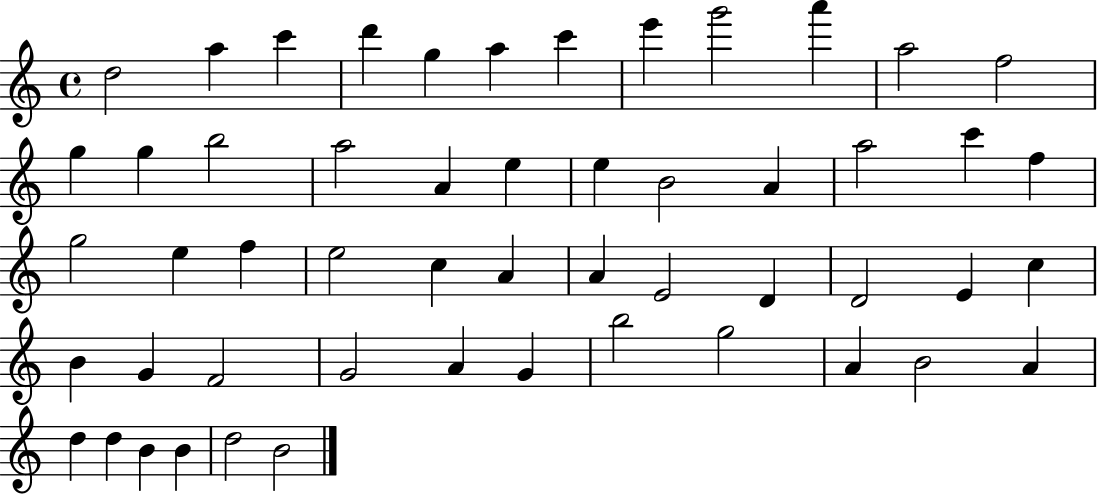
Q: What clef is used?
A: treble